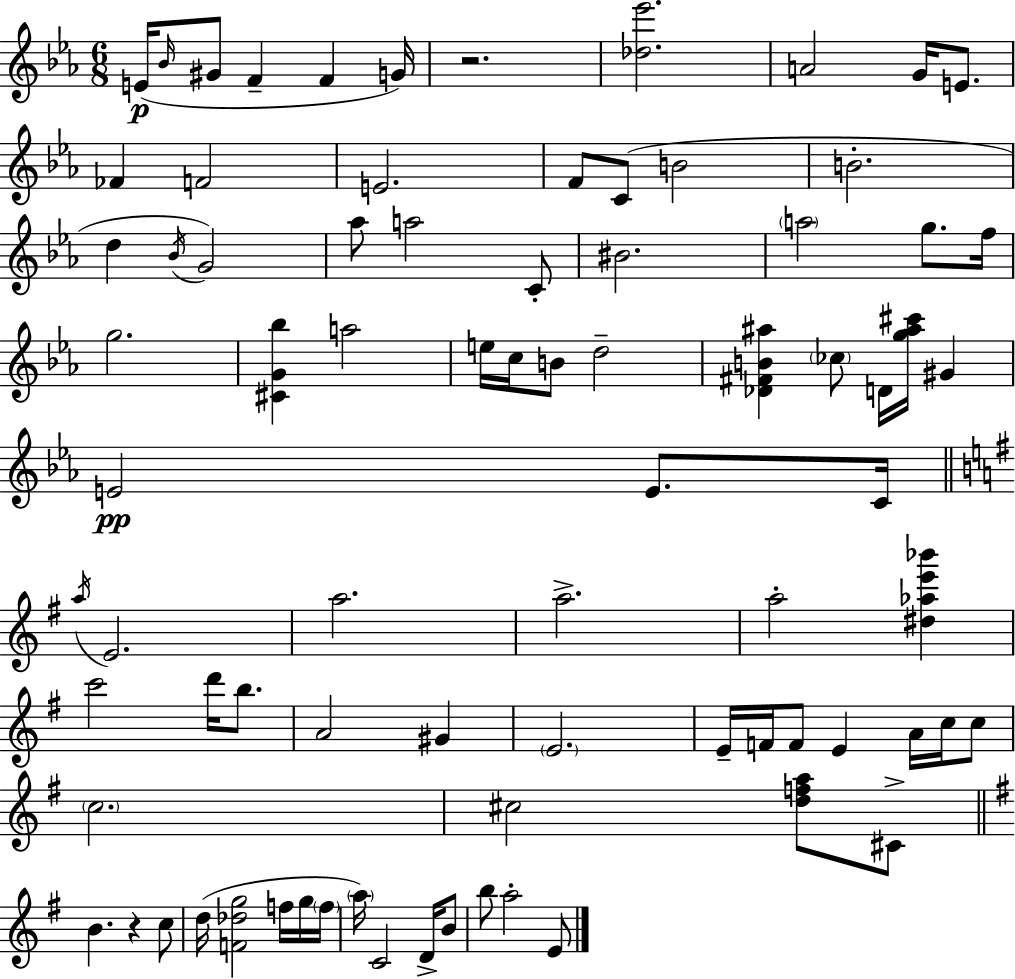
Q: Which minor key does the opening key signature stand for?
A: C minor